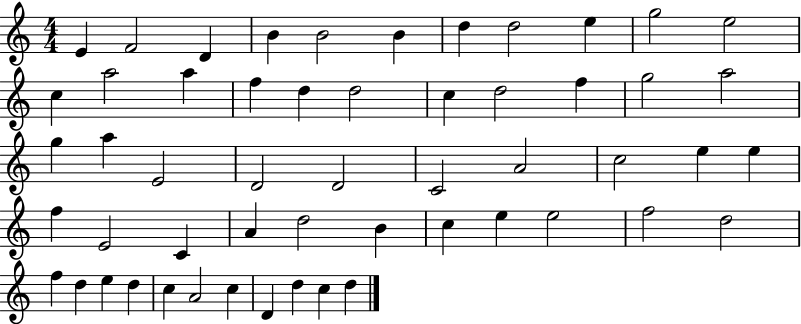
E4/q F4/h D4/q B4/q B4/h B4/q D5/q D5/h E5/q G5/h E5/h C5/q A5/h A5/q F5/q D5/q D5/h C5/q D5/h F5/q G5/h A5/h G5/q A5/q E4/h D4/h D4/h C4/h A4/h C5/h E5/q E5/q F5/q E4/h C4/q A4/q D5/h B4/q C5/q E5/q E5/h F5/h D5/h F5/q D5/q E5/q D5/q C5/q A4/h C5/q D4/q D5/q C5/q D5/q